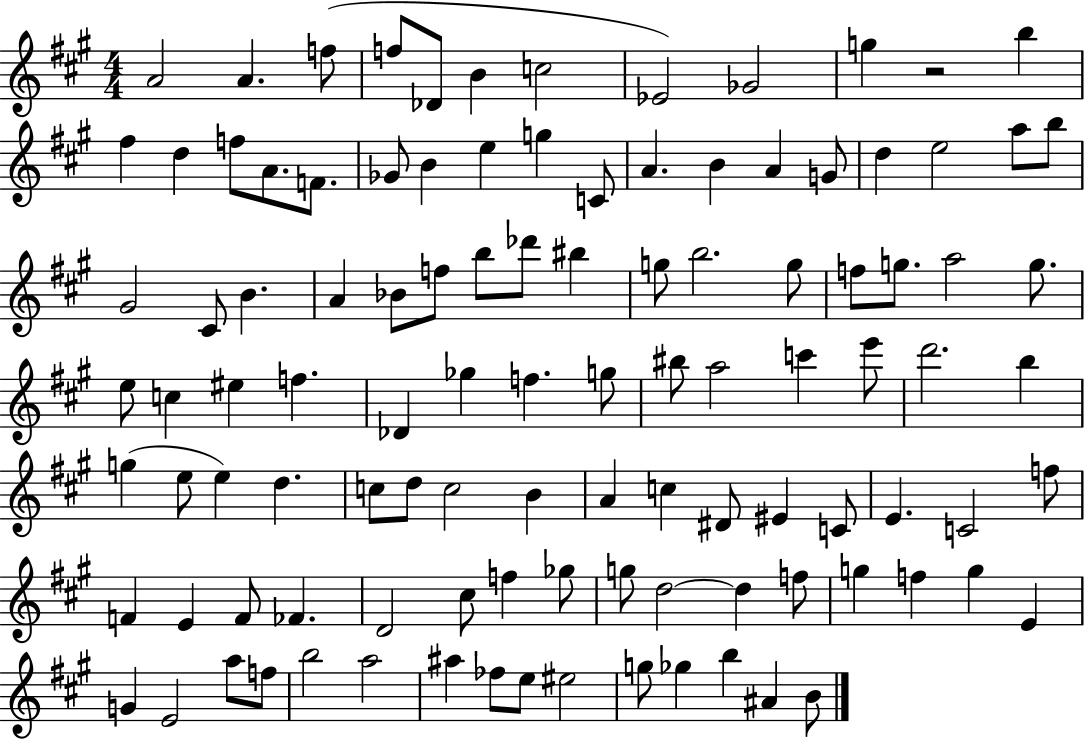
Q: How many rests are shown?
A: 1